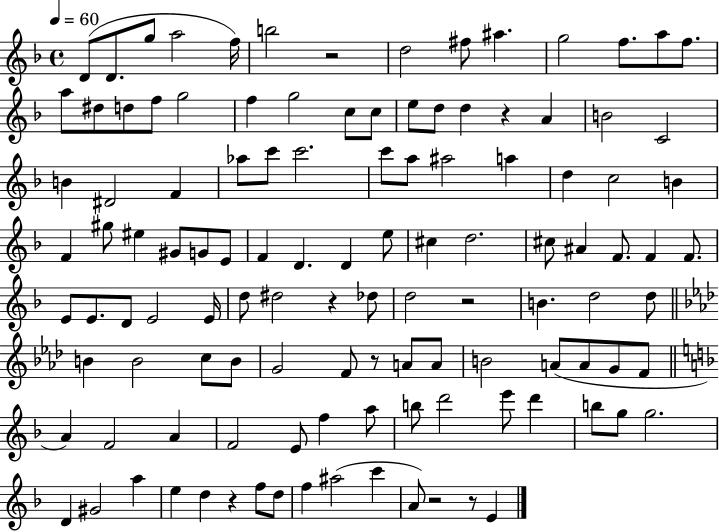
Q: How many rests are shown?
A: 8